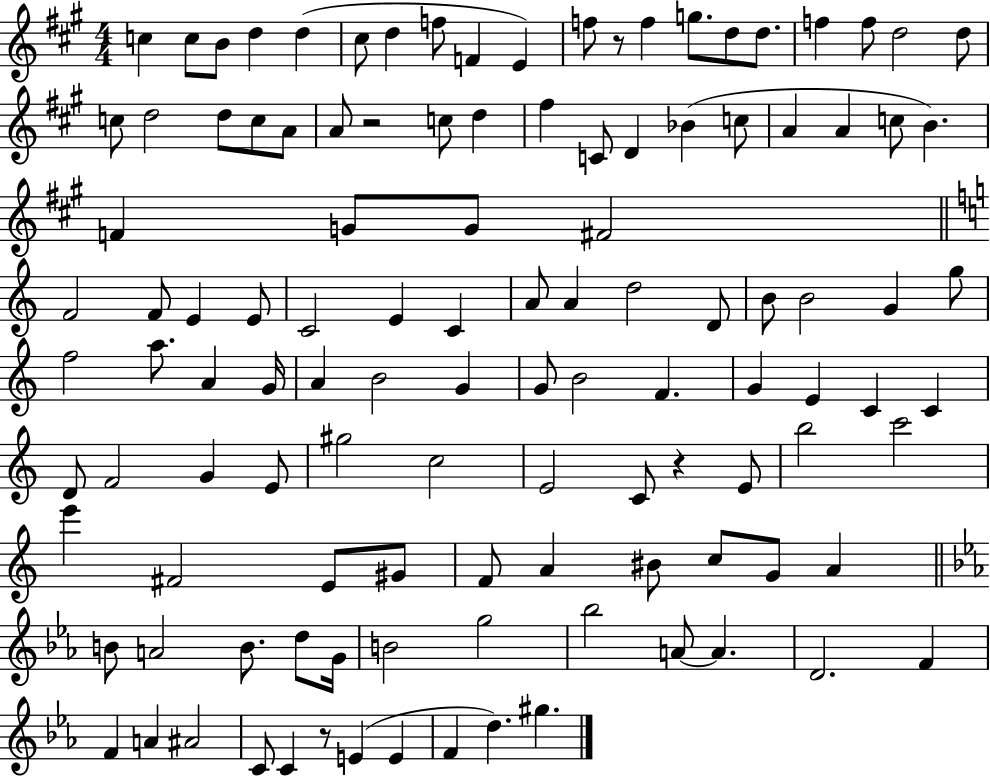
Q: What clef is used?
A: treble